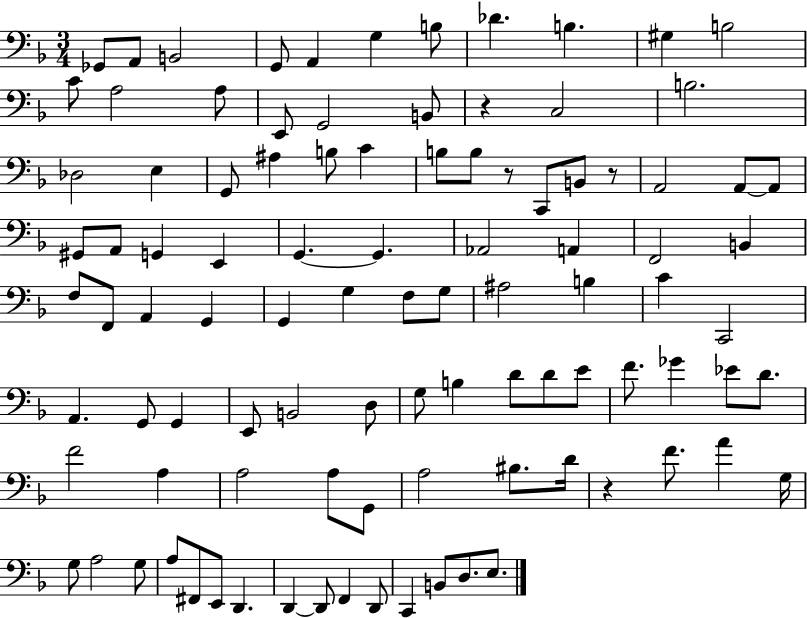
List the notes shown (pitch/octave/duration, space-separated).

Gb2/e A2/e B2/h G2/e A2/q G3/q B3/e Db4/q. B3/q. G#3/q B3/h C4/e A3/h A3/e E2/e G2/h B2/e R/q C3/h B3/h. Db3/h E3/q G2/e A#3/q B3/e C4/q B3/e B3/e R/e C2/e B2/e R/e A2/h A2/e A2/e G#2/e A2/e G2/q E2/q G2/q. G2/q. Ab2/h A2/q F2/h B2/q F3/e F2/e A2/q G2/q G2/q G3/q F3/e G3/e A#3/h B3/q C4/q C2/h A2/q. G2/e G2/q E2/e B2/h D3/e G3/e B3/q D4/e D4/e E4/e F4/e. Gb4/q Eb4/e D4/e. F4/h A3/q A3/h A3/e G2/e A3/h B#3/e. D4/s R/q F4/e. A4/q G3/s G3/e A3/h G3/e A3/e F#2/e E2/e D2/q. D2/q D2/e F2/q D2/e C2/q B2/e D3/e. E3/e.